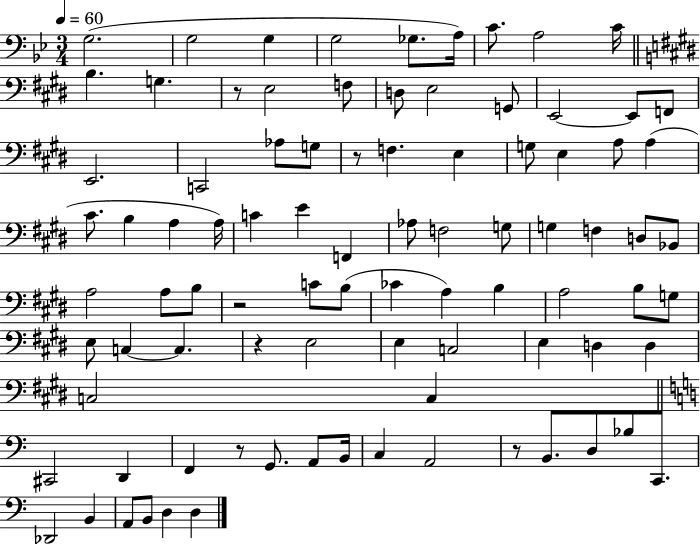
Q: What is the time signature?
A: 3/4